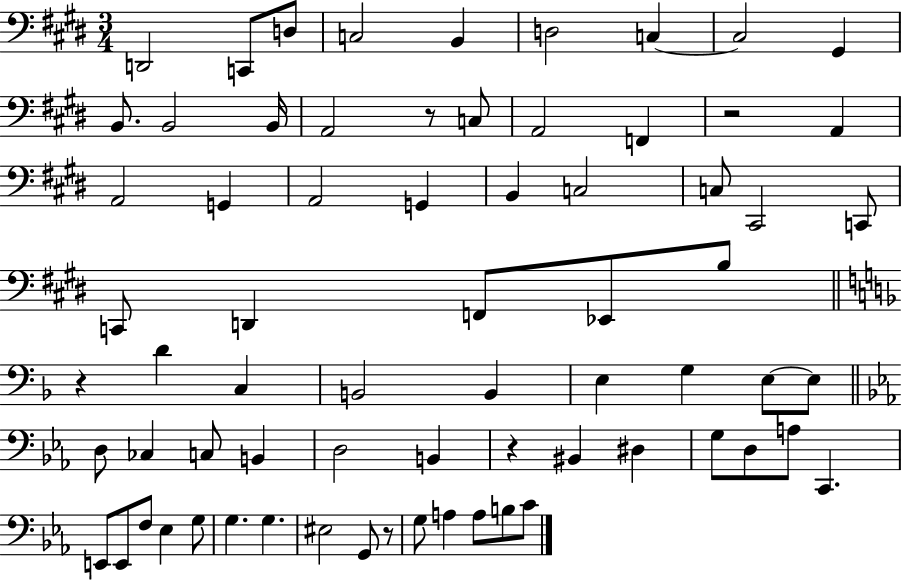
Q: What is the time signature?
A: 3/4